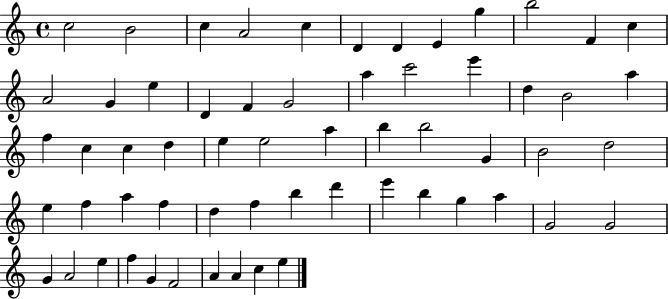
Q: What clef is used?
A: treble